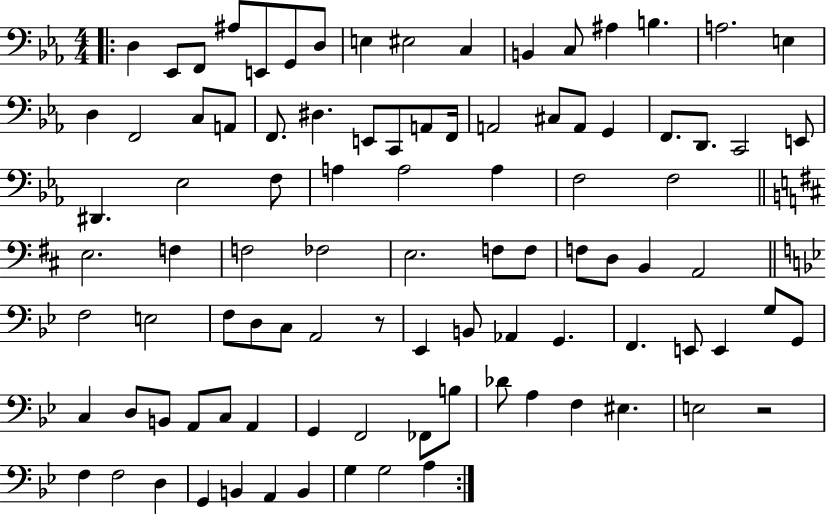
D3/q Eb2/e F2/e A#3/e E2/e G2/e D3/e E3/q E#3/h C3/q B2/q C3/e A#3/q B3/q. A3/h. E3/q D3/q F2/h C3/e A2/e F2/e. D#3/q. E2/e C2/e A2/e F2/s A2/h C#3/e A2/e G2/q F2/e. D2/e. C2/h E2/e D#2/q. Eb3/h F3/e A3/q A3/h A3/q F3/h F3/h E3/h. F3/q F3/h Fb3/h E3/h. F3/e F3/e F3/e D3/e B2/q A2/h F3/h E3/h F3/e D3/e C3/e A2/h R/e Eb2/q B2/e Ab2/q G2/q. F2/q. E2/e E2/q G3/e G2/e C3/q D3/e B2/e A2/e C3/e A2/q G2/q F2/h Fb2/e B3/e Db4/e A3/q F3/q E#3/q. E3/h R/h F3/q F3/h D3/q G2/q B2/q A2/q B2/q G3/q G3/h A3/q